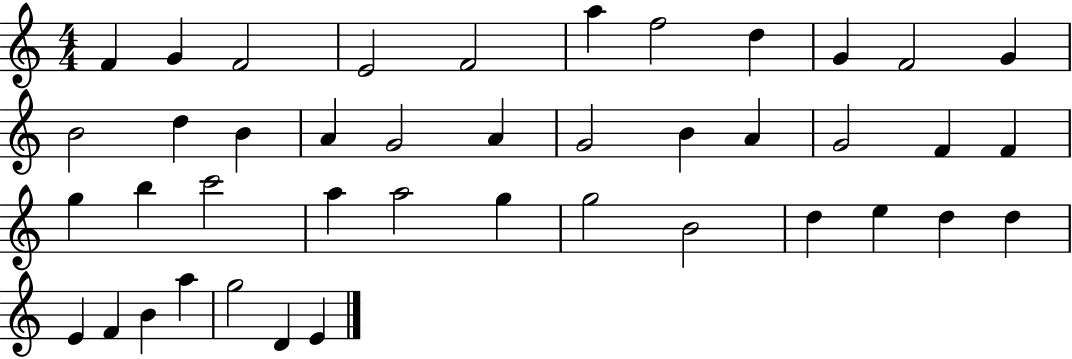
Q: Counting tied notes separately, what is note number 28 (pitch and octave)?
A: A5